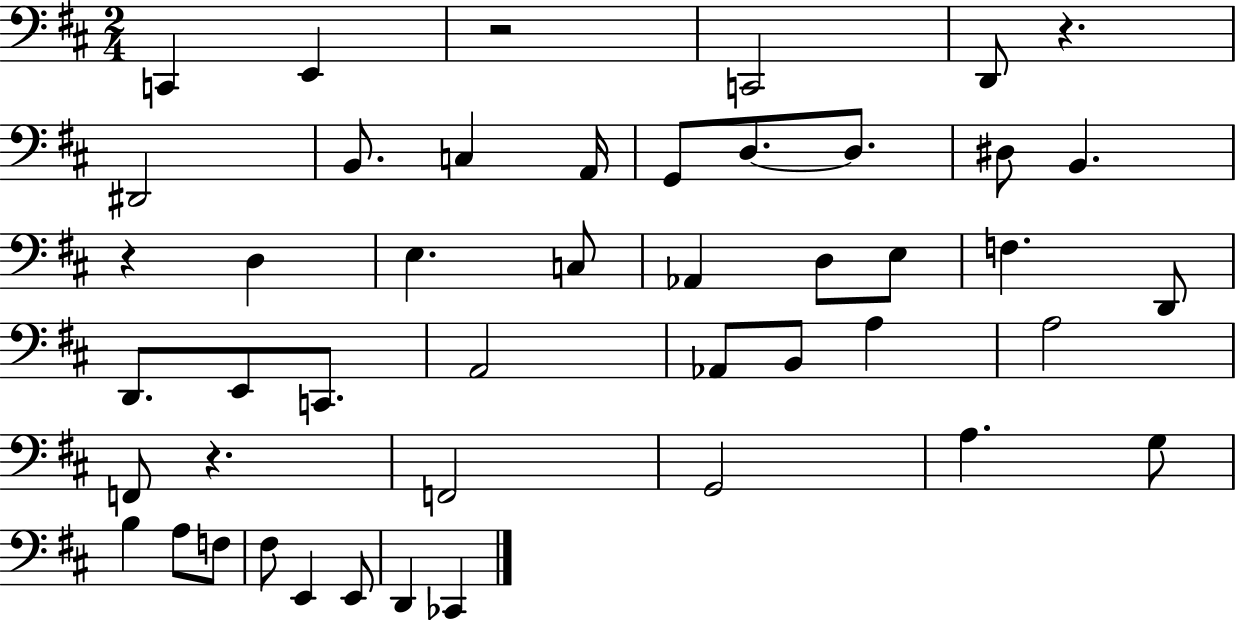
C2/q E2/q R/h C2/h D2/e R/q. D#2/h B2/e. C3/q A2/s G2/e D3/e. D3/e. D#3/e B2/q. R/q D3/q E3/q. C3/e Ab2/q D3/e E3/e F3/q. D2/e D2/e. E2/e C2/e. A2/h Ab2/e B2/e A3/q A3/h F2/e R/q. F2/h G2/h A3/q. G3/e B3/q A3/e F3/e F#3/e E2/q E2/e D2/q Cb2/q